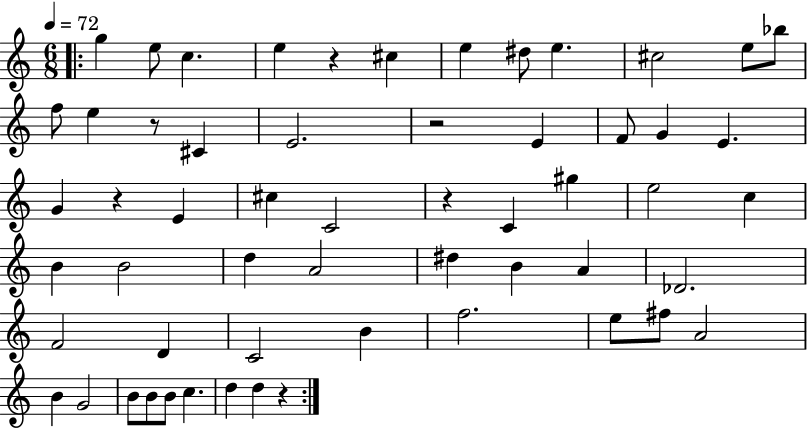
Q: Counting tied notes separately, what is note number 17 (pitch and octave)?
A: F4